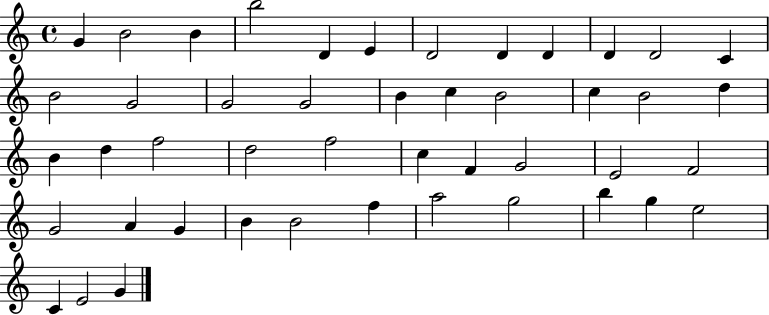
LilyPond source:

{
  \clef treble
  \time 4/4
  \defaultTimeSignature
  \key c \major
  g'4 b'2 b'4 | b''2 d'4 e'4 | d'2 d'4 d'4 | d'4 d'2 c'4 | \break b'2 g'2 | g'2 g'2 | b'4 c''4 b'2 | c''4 b'2 d''4 | \break b'4 d''4 f''2 | d''2 f''2 | c''4 f'4 g'2 | e'2 f'2 | \break g'2 a'4 g'4 | b'4 b'2 f''4 | a''2 g''2 | b''4 g''4 e''2 | \break c'4 e'2 g'4 | \bar "|."
}